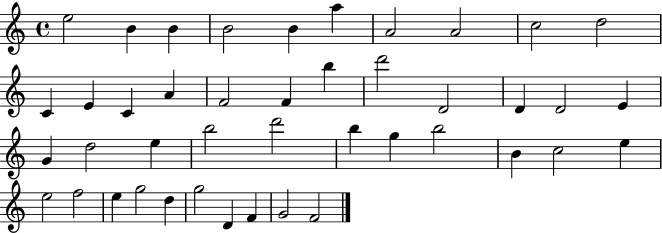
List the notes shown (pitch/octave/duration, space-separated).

E5/h B4/q B4/q B4/h B4/q A5/q A4/h A4/h C5/h D5/h C4/q E4/q C4/q A4/q F4/h F4/q B5/q D6/h D4/h D4/q D4/h E4/q G4/q D5/h E5/q B5/h D6/h B5/q G5/q B5/h B4/q C5/h E5/q E5/h F5/h E5/q G5/h D5/q G5/h D4/q F4/q G4/h F4/h